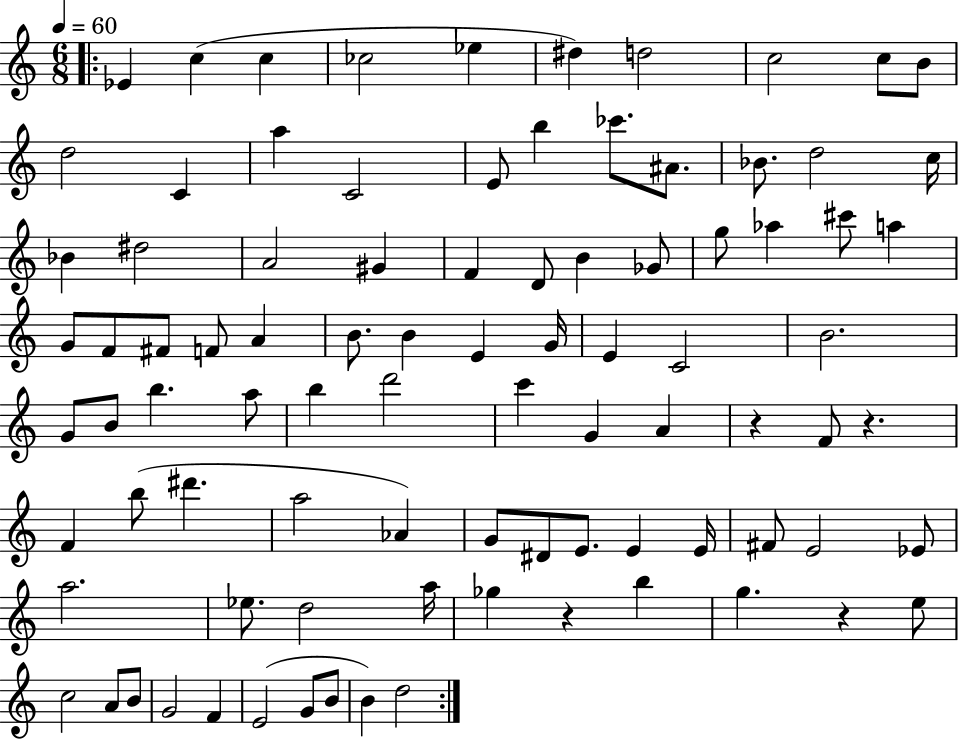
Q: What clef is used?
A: treble